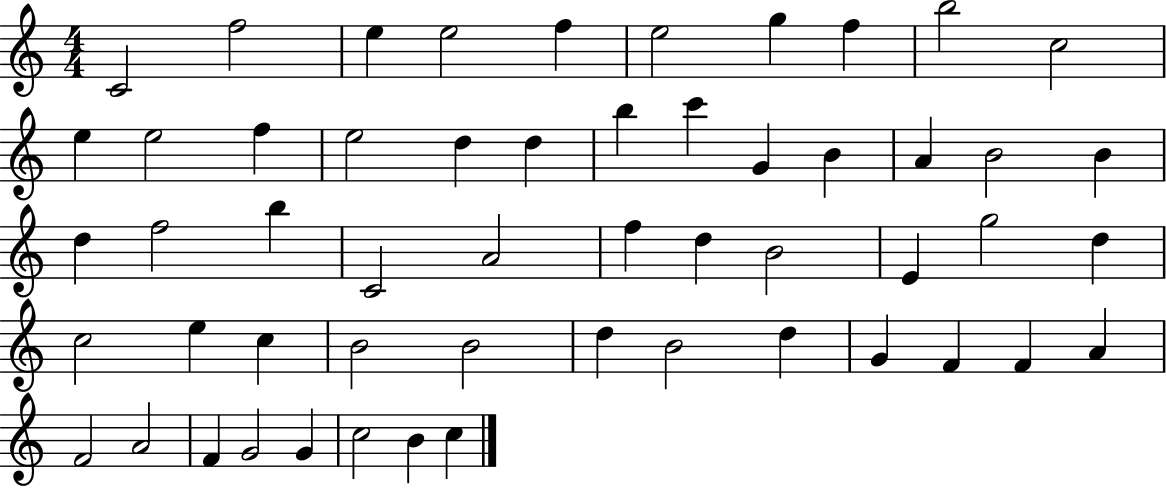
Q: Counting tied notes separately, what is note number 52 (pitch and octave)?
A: C5